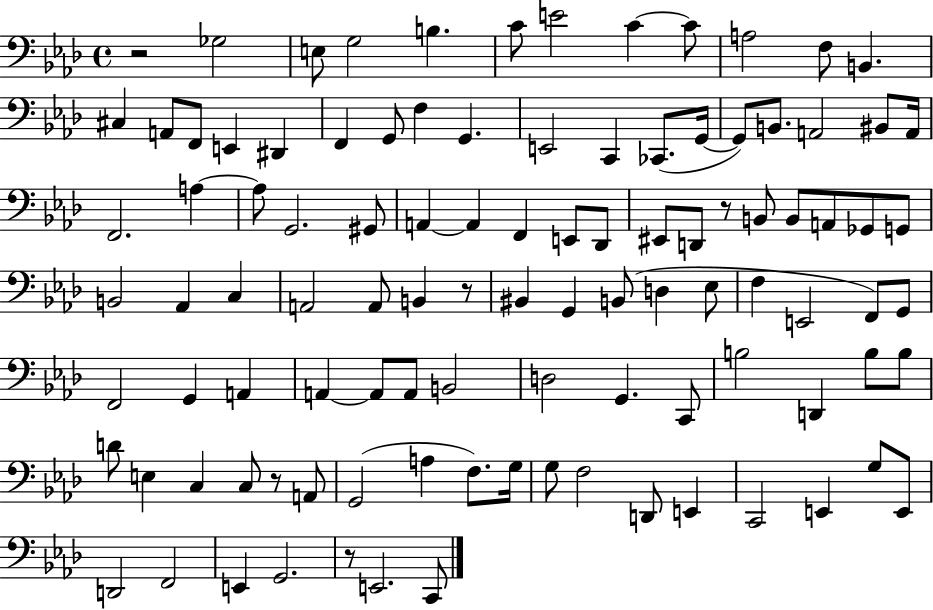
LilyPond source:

{
  \clef bass
  \time 4/4
  \defaultTimeSignature
  \key aes \major
  r2 ges2 | e8 g2 b4. | c'8 e'2 c'4~ c'8 | a2 f8 b,4. | \break cis4 a,8 f,8 e,4 dis,4 | f,4 g,8 f4 g,4. | e,2 c,4 ces,8.( g,16~ | g,8) b,8. a,2 bis,8 a,16 | \break f,2. a4~ | a8 g,2. gis,8 | a,4~ a,4 f,4 e,8 des,8 | eis,8 d,8 r8 b,8 b,8 a,8 ges,8 g,8 | \break b,2 aes,4 c4 | a,2 a,8 b,4 r8 | bis,4 g,4 b,8( d4 ees8 | f4 e,2 f,8) g,8 | \break f,2 g,4 a,4 | a,4~ a,8 a,8 b,2 | d2 g,4. c,8 | b2 d,4 b8 b8 | \break d'8 e4 c4 c8 r8 a,8 | g,2( a4 f8.) g16 | g8 f2 d,8 e,4 | c,2 e,4 g8 e,8 | \break d,2 f,2 | e,4 g,2. | r8 e,2. c,8 | \bar "|."
}